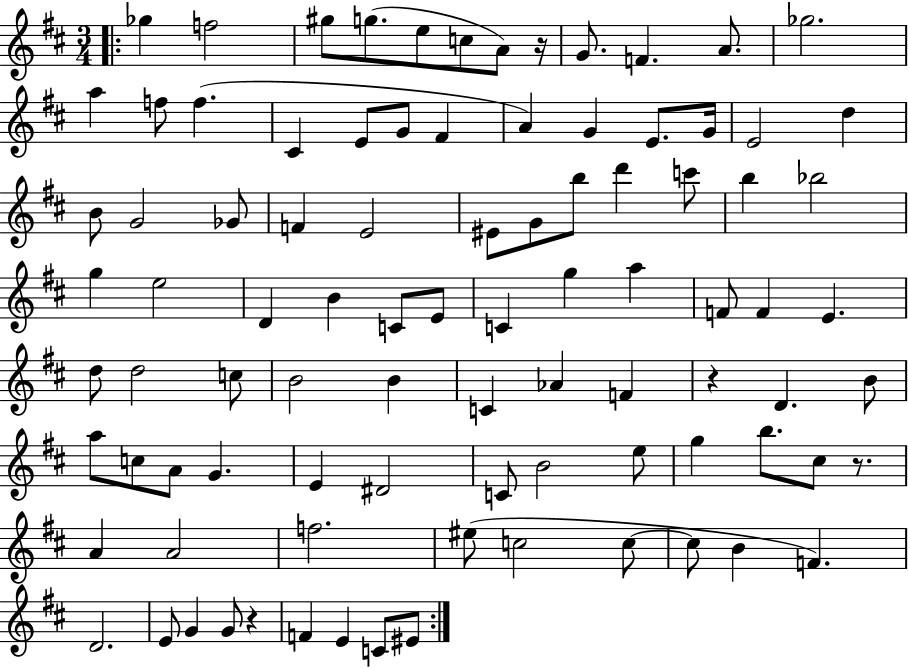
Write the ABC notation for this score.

X:1
T:
M:3/4
L:1/8
K:D
|: _g2 =f4 | ^g (=g3/2 e =c A) z/2 | G3/2 =F3 A3/2 | _g6 |
a2 =f (=f3 | C2 E G F2 | A2) G2 E3/2 G/2 | E4 d2 |
B G4 _G | =F2 E4 | ^E G b d'2 =c' | b2 _b4 |
g2 e4 | D2 B2 =C E | =C2 g2 a2 | =F =F2 E3 |
d d4 =c | B4 B2 | =C2 _A2 =F2 | z2 D3 B |
a =c A G3 | E2 ^D4 | =C B4 e | g2 b3/2 c z3/2 |
A2 A4 | =f6 | (^e =c4 =c- | =c B2 =F3) |
D6 | E G2 G z2 | =F2 E2 =C ^E :|